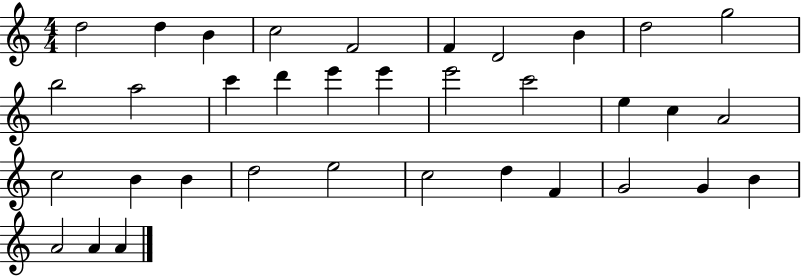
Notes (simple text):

D5/h D5/q B4/q C5/h F4/h F4/q D4/h B4/q D5/h G5/h B5/h A5/h C6/q D6/q E6/q E6/q E6/h C6/h E5/q C5/q A4/h C5/h B4/q B4/q D5/h E5/h C5/h D5/q F4/q G4/h G4/q B4/q A4/h A4/q A4/q